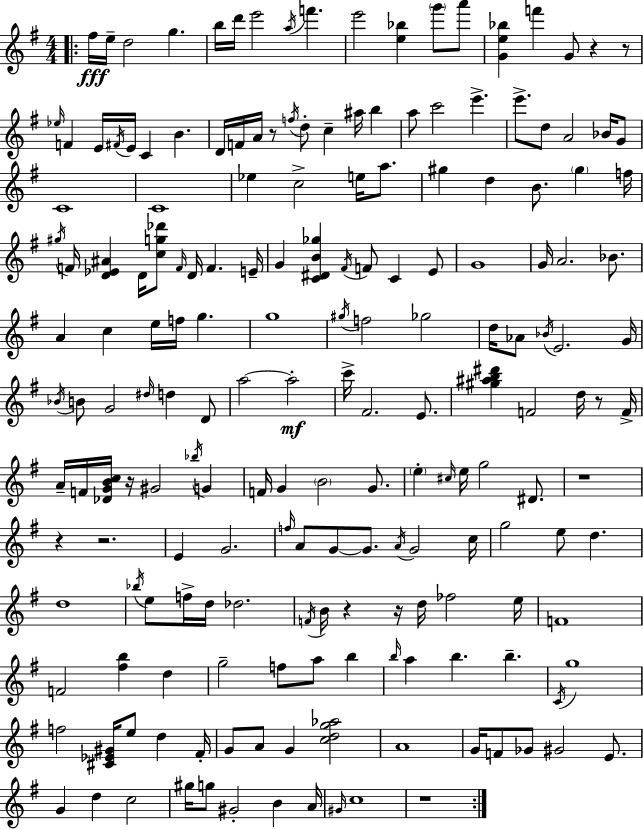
F#5/s E5/s D5/h G5/q. B5/s D6/s E6/h {A5/s} F6/q. E6/h [E5,Bb5]/q G6/e A6/e [G4,E5,Bb5]/q F6/q G4/e R/q R/e {Eb5/s} F4/q E4/s {F#4/s} E4/s C4/q B4/q. D4/s F4/s A4/s R/e {F5/s} D5/e C5/q A#5/s B5/q A5/e C6/h E6/q. E6/e. D5/e A4/h Bb4/s G4/e C4/w C4/w Eb5/q C5/h E5/s A5/e. G#5/q D5/q B4/e. G#5/q F5/s {G#5/s} F4/s [D4,Eb4,A#4]/q D4/s [C5,G5,Db6]/e {F4/s} D4/s F4/q. E4/s G4/q [C4,D#4,B4,Gb5]/q {F#4/s} F4/e C4/q E4/e G4/w G4/s A4/h. Bb4/e. A4/q C5/q E5/s F5/s G5/q. G5/w {G#5/s} F5/h Gb5/h D5/s Ab4/e {Bb4/s} E4/h. G4/s {Bb4/s} B4/e G4/h {D#5/s} D5/q D4/e A5/h A5/h C6/s F#4/h. E4/e. [G#5,A#5,B5,D#6]/q F4/h D5/s R/e F4/s A4/s F4/s [Db4,G4,B4,C5]/s R/s G#4/h {Bb5/s} G4/q F4/s G4/q B4/h G4/e. E5/q {C#5/s} E5/s G5/h D#4/e. R/w R/q R/h. E4/q G4/h. {F5/s} A4/e G4/e G4/e. {A4/s} G4/h C5/s G5/h E5/e D5/q. D5/w {Bb5/s} E5/e F5/s D5/s Db5/h. {F4/s} B4/s R/q R/s D5/s Fb5/h E5/s F4/w F4/h [F#5,B5]/q D5/q G5/h F5/e A5/e B5/q {B5/s} A5/q B5/q. B5/q. {C4/s} G5/w F5/h [C#4,Eb4,G#4]/s E5/e D5/q F#4/s G4/e A4/e G4/q [C5,D5,G5,Ab5]/h A4/w G4/s F4/e Gb4/e G#4/h E4/e. G4/q D5/q C5/h G#5/s G5/e G#4/h B4/q A4/s {G#4/s} C5/w R/w